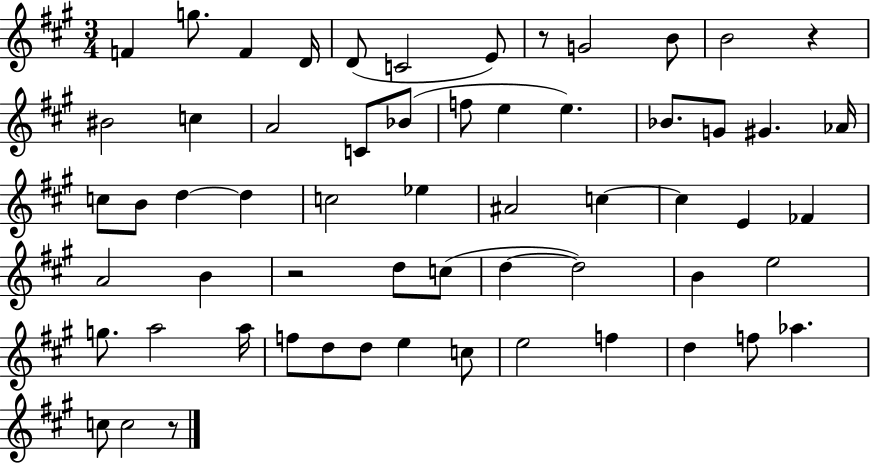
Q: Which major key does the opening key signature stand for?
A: A major